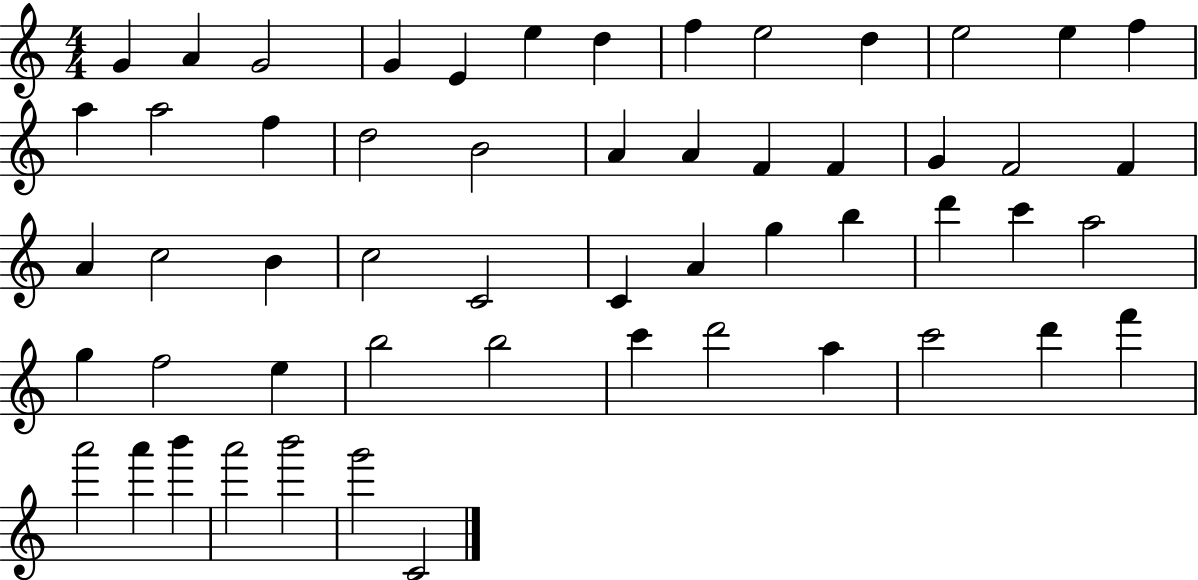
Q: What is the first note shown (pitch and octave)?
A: G4